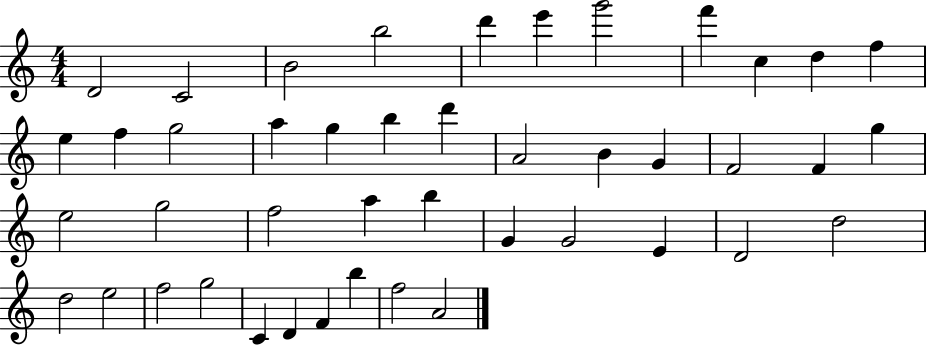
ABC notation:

X:1
T:
M:4/4
L:1/8
K:C
D4 C4 | B4 b4 | d'2 e'2 g'4 | f'2 c2 d2 f2 |
e2 f2 g4 | a2 g2 b2 d'2 | A4 B2 G2 | F4 F2 g2 |
e4 g4 | f4 a2 b2 | G2 G4 E2 | D4 d4 |
d4 e4 | f4 g4 | C2 D2 F2 b2 | f4 A4 |]